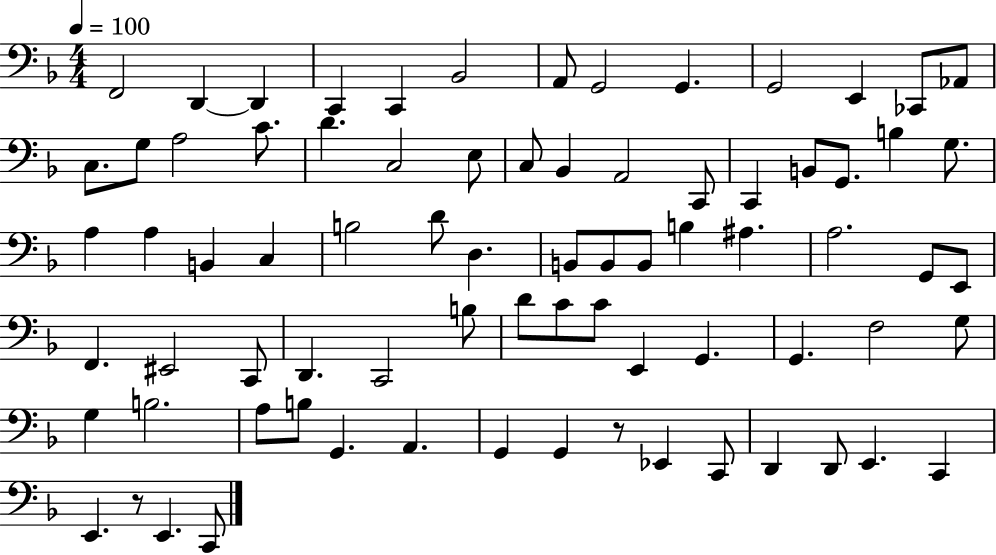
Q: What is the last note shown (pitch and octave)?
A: C2